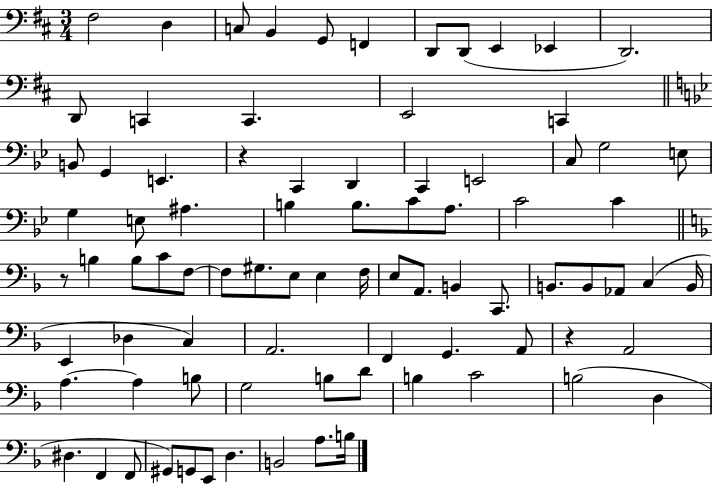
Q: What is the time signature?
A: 3/4